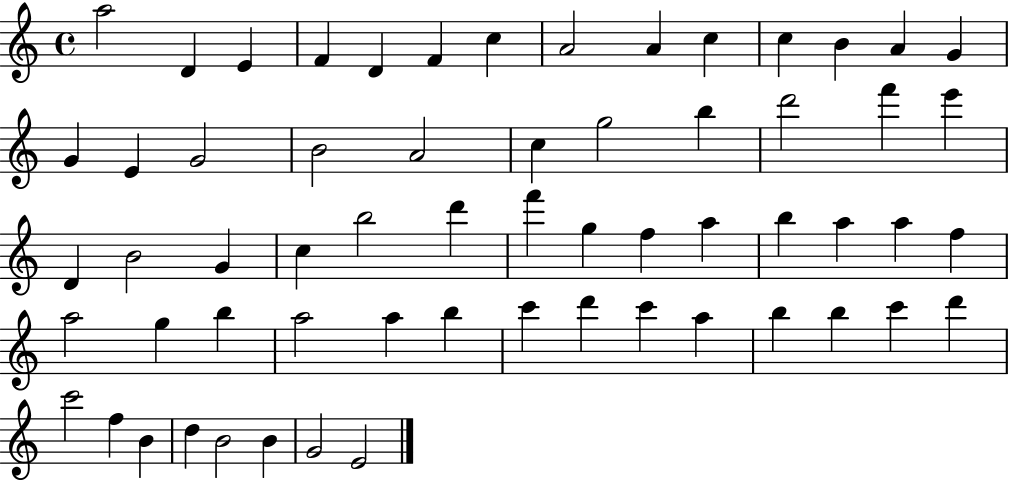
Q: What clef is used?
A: treble